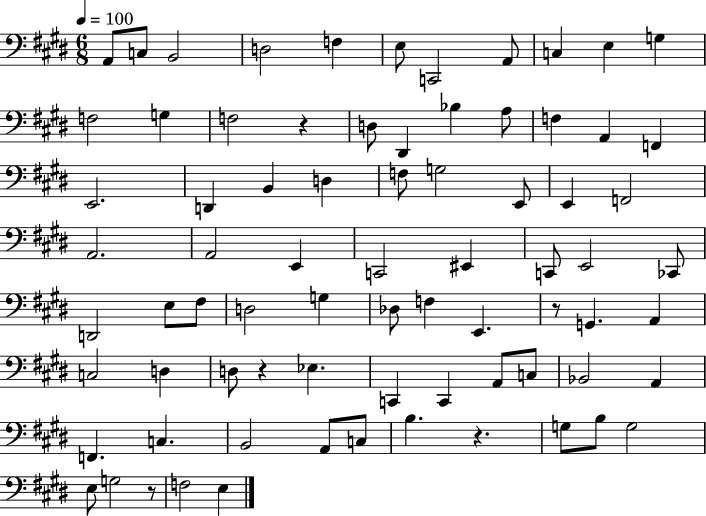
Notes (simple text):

A2/e C3/e B2/h D3/h F3/q E3/e C2/h A2/e C3/q E3/q G3/q F3/h G3/q F3/h R/q D3/e D#2/q Bb3/q A3/e F3/q A2/q F2/q E2/h. D2/q B2/q D3/q F3/e G3/h E2/e E2/q F2/h A2/h. A2/h E2/q C2/h E#2/q C2/e E2/h Cb2/e D2/h E3/e F#3/e D3/h G3/q Db3/e F3/q E2/q. R/e G2/q. A2/q C3/h D3/q D3/e R/q Eb3/q. C2/q C2/q A2/e C3/e Bb2/h A2/q F2/q. C3/q. B2/h A2/e C3/e B3/q. R/q. G3/e B3/e G3/h E3/e G3/h R/e F3/h E3/q